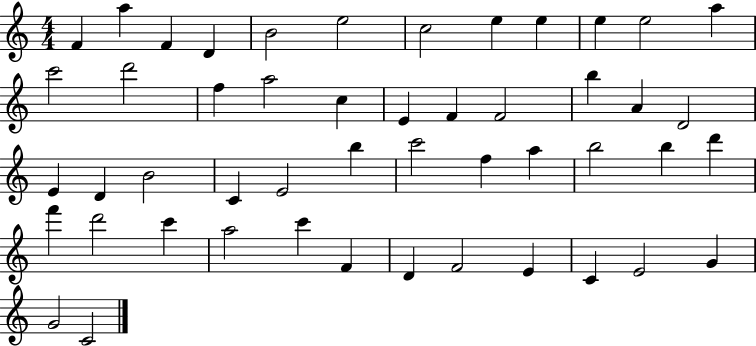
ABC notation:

X:1
T:
M:4/4
L:1/8
K:C
F2 a2 F2 D2 | B4 e4 | c4 e2 e2 | e2 e4 a2 |
c'4 d'4 | f2 a4 c2 | E2 F2 F4 | b2 A2 D4 |
E2 D2 B4 | C2 E4 b2 | c'4 f2 a2 | b4 b2 d'2 |
f'2 d'4 c'2 | a4 c'2 F2 | D2 F4 E2 | C2 E4 G2 |
G4 C4 |]